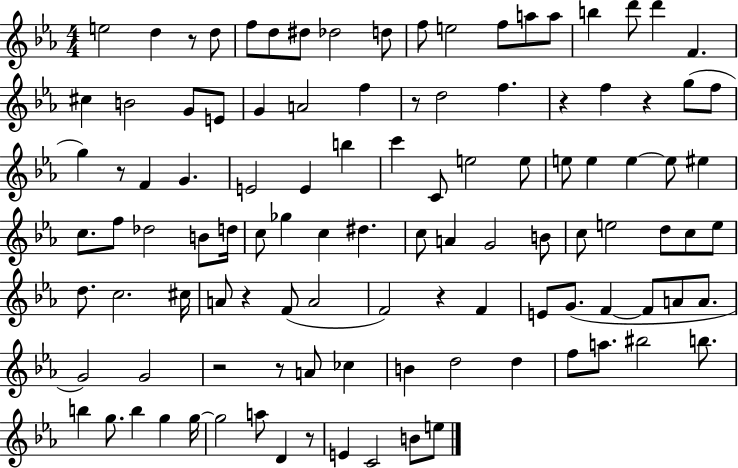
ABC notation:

X:1
T:
M:4/4
L:1/8
K:Eb
=e4 d2 z d | f d ^d _d4 =d | f =e4 f =a =a | =b2 d' d'2 F3 |
^c2 =B4 G =E | G2 =A4 f2 | z d4 f3 | z2 f2 z2 (g f |
g2) z F2 G3 | =E4 =E2 =b2 | c'2 C =e4 =e | =e =e2 =e2- =e ^e2 |
c3/2 f _d4 =B =d/2 | c _g2 c2 ^d3 | c =A2 G4 =B | c =e4 d c =e |
d3/2 c6 ^c/2 | =A z2 (F =A4 | F4) z2 F2 | =E (G3/2 F2- F =A =A3/2 |
G4) G4 | z4 z =A _c2 | =B2 d4 d2 | f =a3/2 ^b4 =b3/2 |
=b2 g3/2 =b2 g2 g/2- | g4 =a D2 z | =E2 C4 =B =e |]